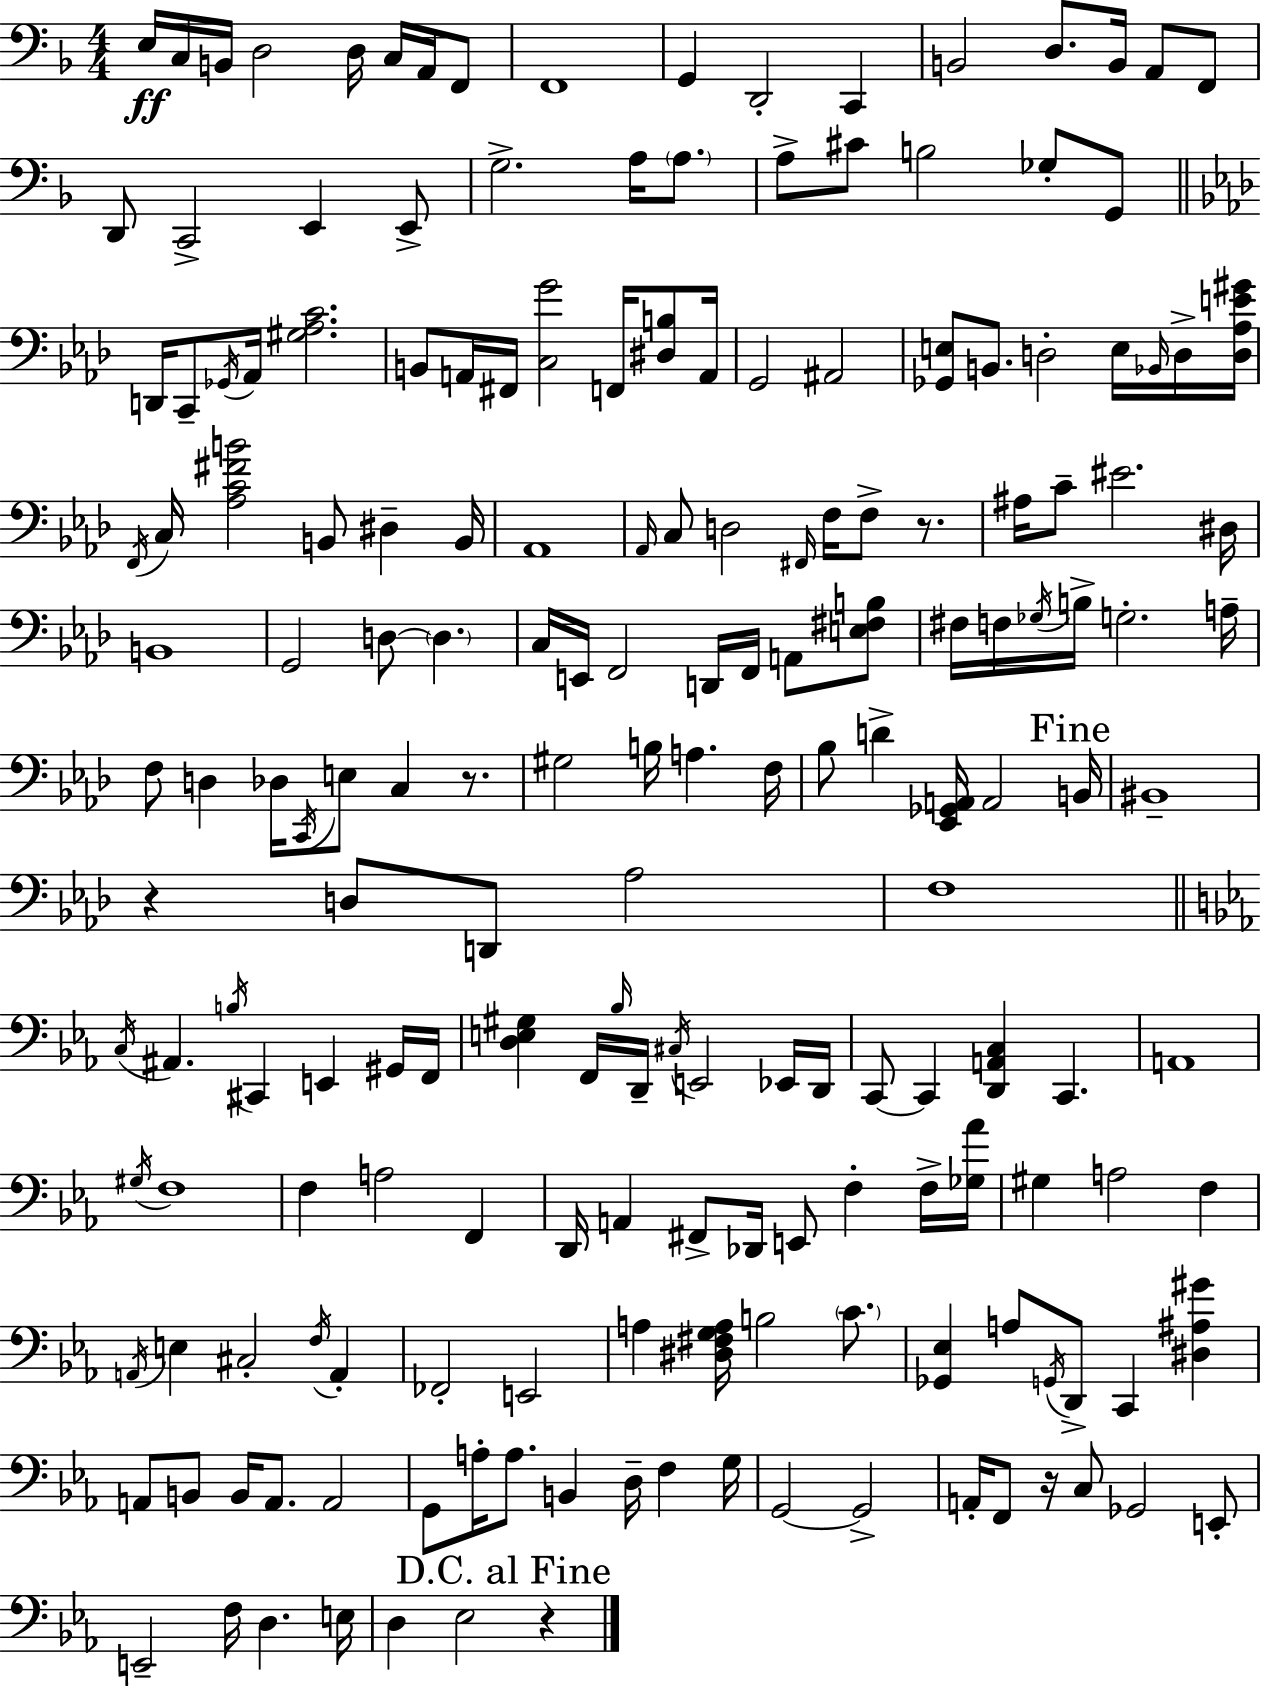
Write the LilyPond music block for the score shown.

{
  \clef bass
  \numericTimeSignature
  \time 4/4
  \key d \minor
  e16\ff c16 b,16 d2 d16 c16 a,16 f,8 | f,1 | g,4 d,2-. c,4 | b,2 d8. b,16 a,8 f,8 | \break d,8 c,2-> e,4 e,8-> | g2.-> a16 \parenthesize a8. | a8-> cis'8 b2 ges8-. g,8 | \bar "||" \break \key aes \major d,16 c,8-- \acciaccatura { ges,16 } aes,16 <gis aes c'>2. | b,8 a,16 fis,16 <c g'>2 f,16 <dis b>8 a,16 | g,2 ais,2 | <ges, e>8 b,8. d2-. e16 \grace { bes,16 } d16-> <d aes e' gis'>16 | \break \acciaccatura { f,16 } c16 <aes c' fis' b'>2 b,8 dis4-- b,16 | aes,1 | \grace { aes,16 } c8 d2 \grace { fis,16 } f16 f8-> r8. | ais16 c'8-- eis'2. dis16 | \break b,1 | g,2 d8~ \parenthesize d4. | c16 e,16 f,2 d,16 f,16 a,8 <e fis b>8 | fis16 f16 \acciaccatura { ges16 } b16-> g2.-. a16-- | \break f8 d4 des16 \acciaccatura { c,16 } e8 c4 r8. | gis2 b16 a4. f16 | bes8 d'4-> <ees, ges, a,>16 a,2 b,16 | \once \override Score.RehearsalMark.break-visibility = #begin-of-line-invisible \once \override Score.RehearsalMark.self-alignment-X = #RIGHT \mark "Fine" bis,1-- | \break r4 d8 d,8 aes2 | f1 | \bar "||" \break \key c \minor \acciaccatura { c16 } ais,4. \acciaccatura { b16 } cis,4 e,4 gis,16 f,16 | <d e gis>4 f,16 \grace { bes16 } d,16-- \acciaccatura { cis16 } e,2 ees,16 d,16 | c,8~ c,4 <d, a, c>4 c,4. | a,1 | \break \acciaccatura { gis16 } f1 | f4 a2 f,4 | d,16 a,4 fis,8-> des,16 e,8 f4-. f16-> <ges aes'>16 | gis4 a2 f4 | \break \acciaccatura { a,16 } e4 cis2-. \acciaccatura { f16 } a,4-. | fes,2-. e,2 | a4 <dis fis g a>16 b2 \parenthesize c'8. | <ges, ees>4 a8 \acciaccatura { g,16 } d,8-> c,4 <dis ais gis'>4 | \break a,8 b,8 b,16 a,8. a,2 | g,8 a16-. a8. b,4 d16-- f4 g16 | g,2~ g,2-> | a,16-. f,8 r16 c8 ges,2 e,8-. | \break e,2-- f16 d4. e16 | d4 ees2 r4 | \once \override Score.RehearsalMark.break-visibility = #begin-of-line-invisible \once \override Score.RehearsalMark.self-alignment-X = #RIGHT \mark "D.C. al Fine" \bar "|."
}